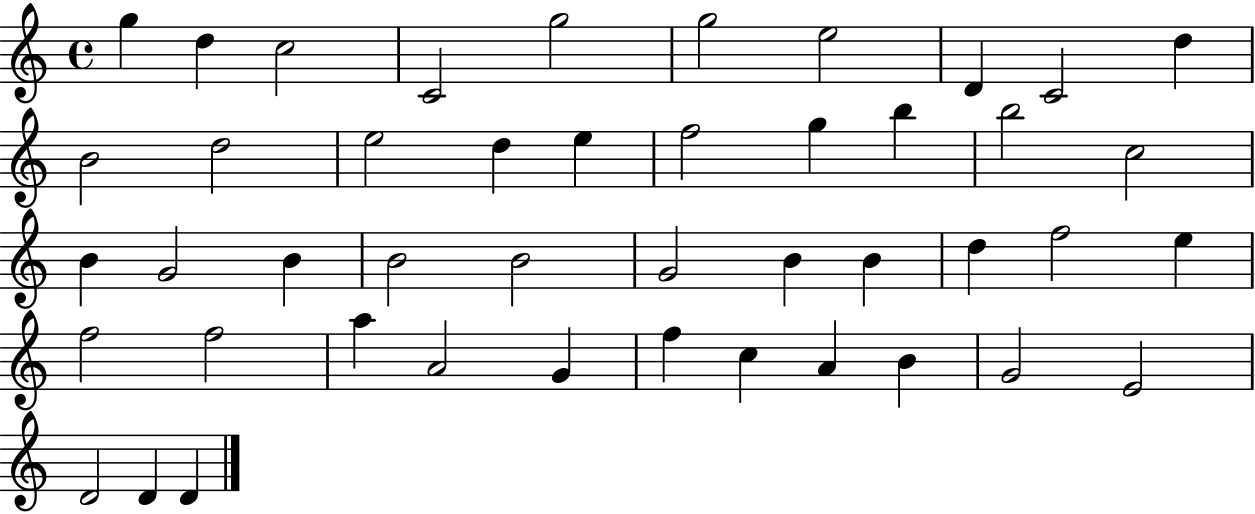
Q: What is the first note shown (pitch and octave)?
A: G5